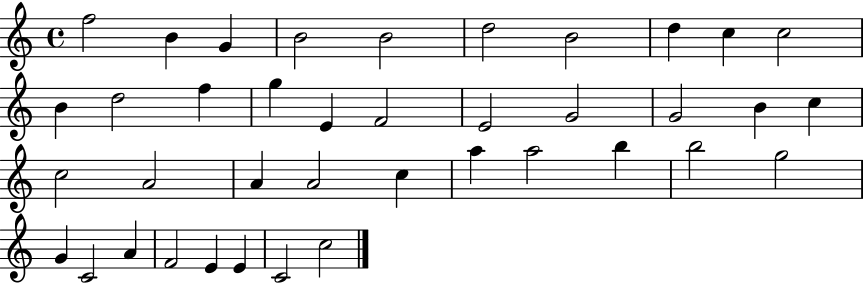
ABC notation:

X:1
T:
M:C
L:1/8
K:C
f4 B2 G2 | B4 B4 | d4 B4 | d2 c2 c4 |
B2 d4 f2 | g2 E2 F4 | E4 G4 | G4 B2 c2 |
c4 A4 | A2 A4 c2 | a2 a4 b2 | b4 g4 |
G2 C4 A2 | F4 E2 E2 | C4 c4 |]